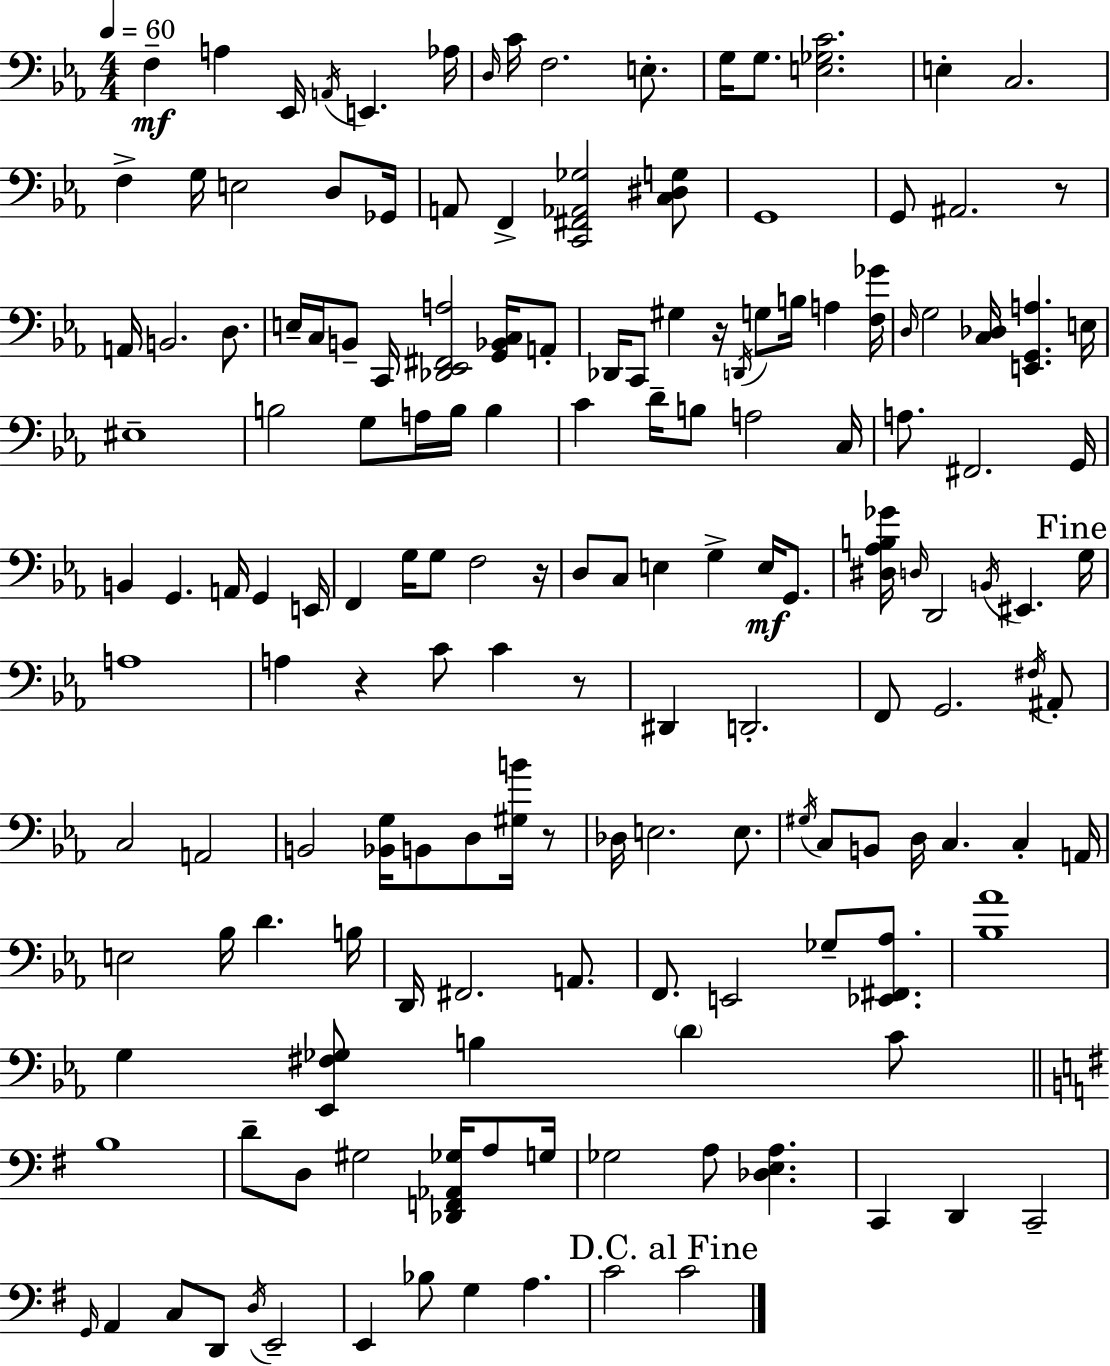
{
  \clef bass
  \numericTimeSignature
  \time 4/4
  \key ees \major
  \tempo 4 = 60
  f4--\mf a4 ees,16 \acciaccatura { a,16 } e,4. aes16 | \grace { d16 } c'16 f2. e8.-. | g16 g8. <e ges c'>2. | e4-. c2. | \break f4-> g16 e2 d8 ges,16 | a,8 f,4-> <c, fis, aes, ges>2 <c dis g>8 | g,1 | g,8 ais,2. r8 | \break a,16 b,2. d8. | e16-- c16 b,8-- c,16 <des, ees, fis, a>2 <g, bes, c>16 a,8-. | des,16 c,8 gis4 r16 \acciaccatura { d,16 } g8 b16 a4 <f ges'>16 | \grace { d16 } g2 <c des>16 <e, g, a>4. e16 | \break eis1-- | b2 g8 a16 b16 b4 | c'4 d'16-- b8 a2 c16 | a8. fis,2. g,16 | \break b,4 g,4. a,16 g,4 e,16 | f,4 g16 g8 f2 r16 | d8 c8 e4 g4-> e16\mf g,8. | <dis aes b ges'>16 \grace { d16 } d,2 \acciaccatura { b,16 } eis,4. g16 | \break \once \override Score.RehearsalMark.break-visibility = #begin-of-line-invisible \once \override Score.RehearsalMark.self-alignment-X = #RIGHT \mark "Fine" a1 | a4 r4 c'8 c'4 r8 | dis,4 d,2.-. | f,8 g,2. \acciaccatura { fis16 } ais,8-. | \break c2 a,2 | b,2 <bes, g>16 b,8 d8 <gis b'>16 r8 | des16 e2. e8. | \acciaccatura { gis16 } c8 b,8 d16 c4. c4-. a,16 | \break e2 bes16 d'4. b16 | d,16 fis,2. a,8. | f,8. e,2 ges8-- <ees, fis, aes>8. | <bes aes'>1 | \break g4 <ees, fis ges>8 b4 \parenthesize d'4 c'8 | \bar "||" \break \key g \major b1 | d'8-- d8 gis2 <des, f, aes, ges>16 a8 g16 | ges2 a8 <des e a>4. | c,4 d,4 c,2-- | \break \grace { g,16 } a,4 c8 d,8 \acciaccatura { d16 } e,2-- | e,4 bes8 g4 a4. | c'2 c'2 | \once \override Score.RehearsalMark.break-visibility = #begin-of-line-invisible \once \override Score.RehearsalMark.self-alignment-X = #RIGHT \mark "D.C. al Fine" \bar "|."
}